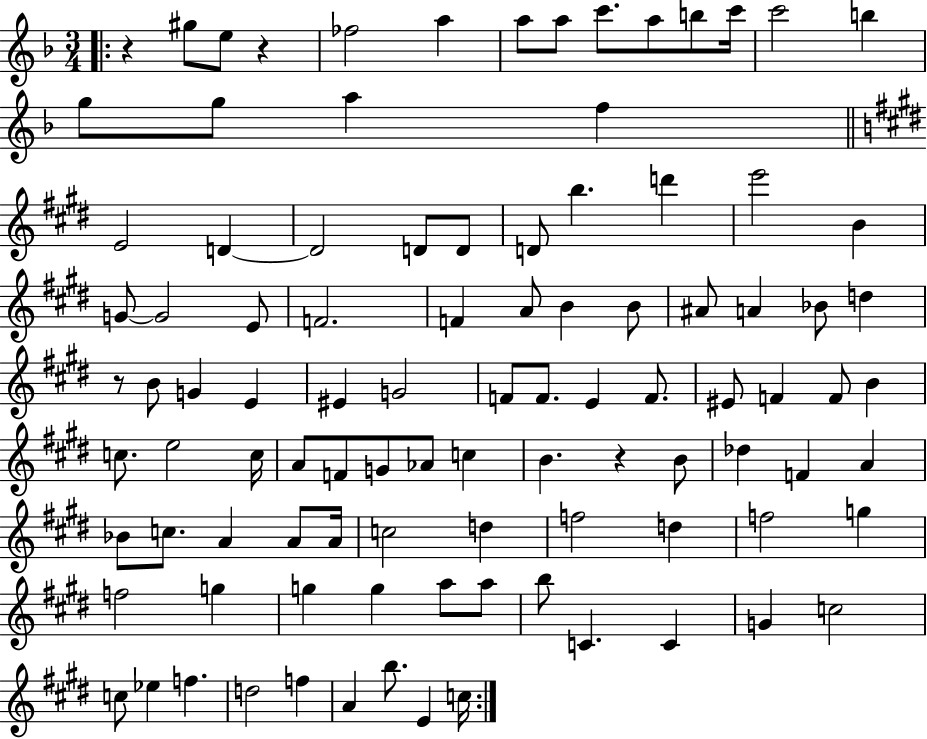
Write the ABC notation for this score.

X:1
T:
M:3/4
L:1/8
K:F
|: z2 ^g e z2 | _f4 a2 | a a c'3/2 a =b c'/2 | c'4 =b2 |
g g a2 f2 ||
K:E
E4 =D2- | =D4 =D =D | =D b3 =d'2 | e'4 B2 |
=G- =G4 E | =F6 | =F2 A B2 B | ^A =A2 _B =d2 |
z B =G2 E2 | ^E2 =G4 | =F =F3/2 E2 =F3/2 | ^E =F2 =F B2 |
=c3/2 e4 =c/2 | A =F =G _A =c2 | B3 z2 B | _d2 =F2 A2 |
_B =c3/2 A2 A A/2 | =c4 =d2 | =f4 =d2 | =f4 =g2 |
=f4 =g2 | =g2 =g2 a a | b =C3 =C2 | =G2 =c4 |
=c _e2 =f3 | =d4 =f2 | A2 b3/2 E2 =c/2 :|